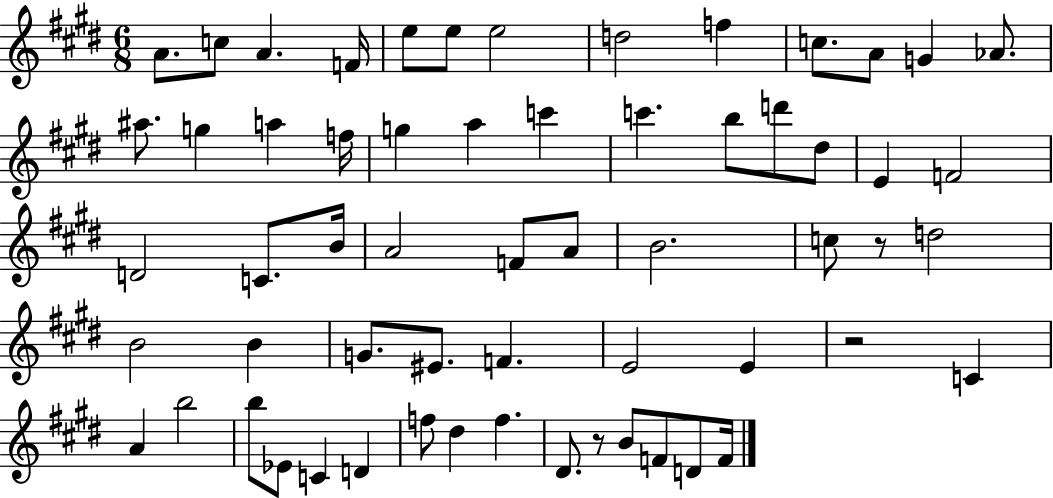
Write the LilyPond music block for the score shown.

{
  \clef treble
  \numericTimeSignature
  \time 6/8
  \key e \major
  a'8. c''8 a'4. f'16 | e''8 e''8 e''2 | d''2 f''4 | c''8. a'8 g'4 aes'8. | \break ais''8. g''4 a''4 f''16 | g''4 a''4 c'''4 | c'''4. b''8 d'''8 dis''8 | e'4 f'2 | \break d'2 c'8. b'16 | a'2 f'8 a'8 | b'2. | c''8 r8 d''2 | \break b'2 b'4 | g'8. eis'8. f'4. | e'2 e'4 | r2 c'4 | \break a'4 b''2 | b''8 ees'8 c'4 d'4 | f''8 dis''4 f''4. | dis'8. r8 b'8 f'8 d'8 f'16 | \break \bar "|."
}